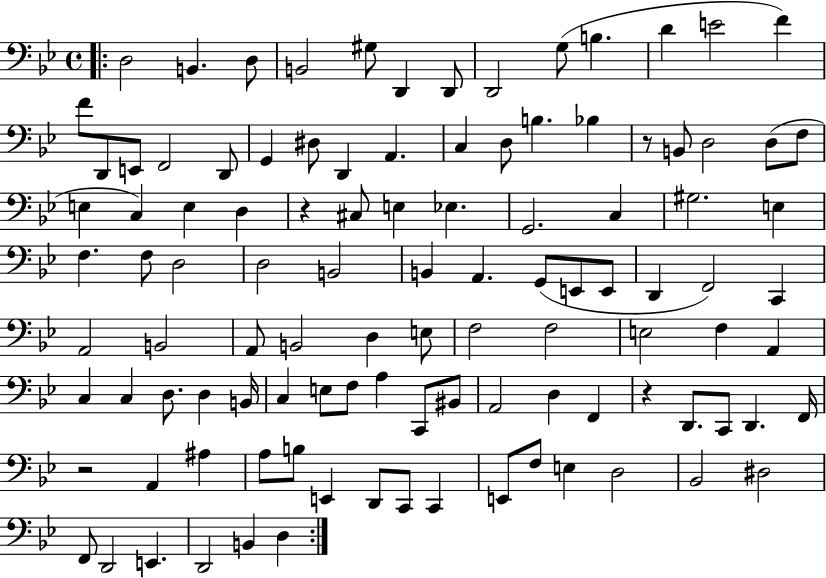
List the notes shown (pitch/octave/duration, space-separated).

D3/h B2/q. D3/e B2/h G#3/e D2/q D2/e D2/h G3/e B3/q. D4/q E4/h F4/q F4/e D2/e E2/e F2/h D2/e G2/q D#3/e D2/q A2/q. C3/q D3/e B3/q. Bb3/q R/e B2/e D3/h D3/e F3/e E3/q C3/q E3/q D3/q R/q C#3/e E3/q Eb3/q. G2/h. C3/q G#3/h. E3/q F3/q. F3/e D3/h D3/h B2/h B2/q A2/q. G2/e E2/e E2/e D2/q F2/h C2/q A2/h B2/h A2/e B2/h D3/q E3/e F3/h F3/h E3/h F3/q A2/q C3/q C3/q D3/e. D3/q B2/s C3/q E3/e F3/e A3/q C2/e B#2/e A2/h D3/q F2/q R/q D2/e. C2/e D2/q. F2/s R/h A2/q A#3/q A3/e B3/e E2/q D2/e C2/e C2/q E2/e F3/e E3/q D3/h Bb2/h D#3/h F2/e D2/h E2/q. D2/h B2/q D3/q